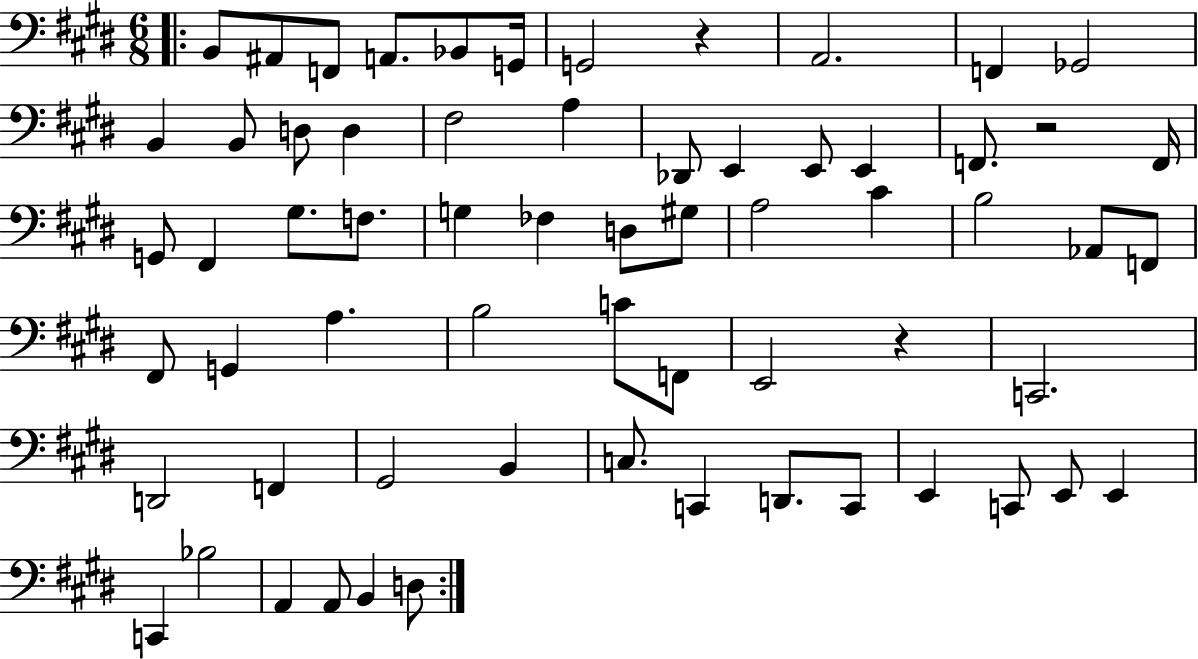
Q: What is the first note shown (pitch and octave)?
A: B2